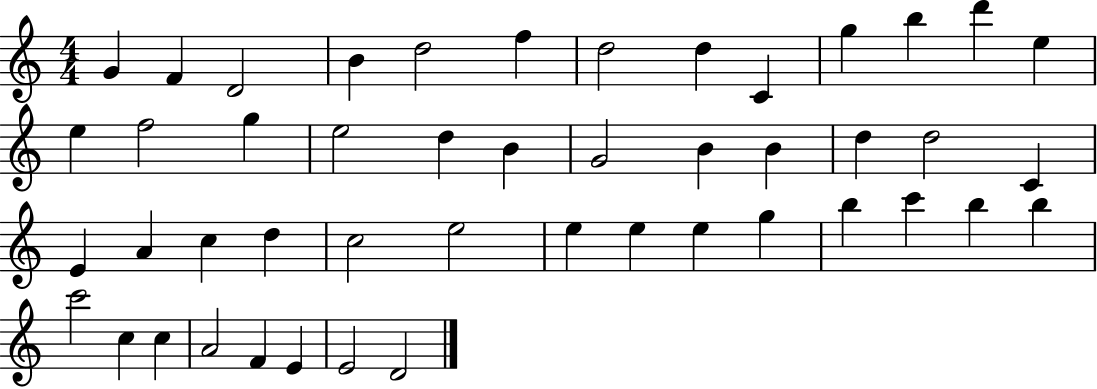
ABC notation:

X:1
T:
M:4/4
L:1/8
K:C
G2 F2 D4 | B2 d4 f2 | d4 d2 C2 | g2 b2 d'2 e2 |
e2 f4 g2 | e4 d2 B2 | G4 B2 B2 | d2 d4 C2 |
E2 A2 c2 d2 | c4 e4 | e2 e2 e2 g2 | b2 c'2 b2 b2 |
c'4 c2 c2 | A4 F2 E2 | E4 D4 |]